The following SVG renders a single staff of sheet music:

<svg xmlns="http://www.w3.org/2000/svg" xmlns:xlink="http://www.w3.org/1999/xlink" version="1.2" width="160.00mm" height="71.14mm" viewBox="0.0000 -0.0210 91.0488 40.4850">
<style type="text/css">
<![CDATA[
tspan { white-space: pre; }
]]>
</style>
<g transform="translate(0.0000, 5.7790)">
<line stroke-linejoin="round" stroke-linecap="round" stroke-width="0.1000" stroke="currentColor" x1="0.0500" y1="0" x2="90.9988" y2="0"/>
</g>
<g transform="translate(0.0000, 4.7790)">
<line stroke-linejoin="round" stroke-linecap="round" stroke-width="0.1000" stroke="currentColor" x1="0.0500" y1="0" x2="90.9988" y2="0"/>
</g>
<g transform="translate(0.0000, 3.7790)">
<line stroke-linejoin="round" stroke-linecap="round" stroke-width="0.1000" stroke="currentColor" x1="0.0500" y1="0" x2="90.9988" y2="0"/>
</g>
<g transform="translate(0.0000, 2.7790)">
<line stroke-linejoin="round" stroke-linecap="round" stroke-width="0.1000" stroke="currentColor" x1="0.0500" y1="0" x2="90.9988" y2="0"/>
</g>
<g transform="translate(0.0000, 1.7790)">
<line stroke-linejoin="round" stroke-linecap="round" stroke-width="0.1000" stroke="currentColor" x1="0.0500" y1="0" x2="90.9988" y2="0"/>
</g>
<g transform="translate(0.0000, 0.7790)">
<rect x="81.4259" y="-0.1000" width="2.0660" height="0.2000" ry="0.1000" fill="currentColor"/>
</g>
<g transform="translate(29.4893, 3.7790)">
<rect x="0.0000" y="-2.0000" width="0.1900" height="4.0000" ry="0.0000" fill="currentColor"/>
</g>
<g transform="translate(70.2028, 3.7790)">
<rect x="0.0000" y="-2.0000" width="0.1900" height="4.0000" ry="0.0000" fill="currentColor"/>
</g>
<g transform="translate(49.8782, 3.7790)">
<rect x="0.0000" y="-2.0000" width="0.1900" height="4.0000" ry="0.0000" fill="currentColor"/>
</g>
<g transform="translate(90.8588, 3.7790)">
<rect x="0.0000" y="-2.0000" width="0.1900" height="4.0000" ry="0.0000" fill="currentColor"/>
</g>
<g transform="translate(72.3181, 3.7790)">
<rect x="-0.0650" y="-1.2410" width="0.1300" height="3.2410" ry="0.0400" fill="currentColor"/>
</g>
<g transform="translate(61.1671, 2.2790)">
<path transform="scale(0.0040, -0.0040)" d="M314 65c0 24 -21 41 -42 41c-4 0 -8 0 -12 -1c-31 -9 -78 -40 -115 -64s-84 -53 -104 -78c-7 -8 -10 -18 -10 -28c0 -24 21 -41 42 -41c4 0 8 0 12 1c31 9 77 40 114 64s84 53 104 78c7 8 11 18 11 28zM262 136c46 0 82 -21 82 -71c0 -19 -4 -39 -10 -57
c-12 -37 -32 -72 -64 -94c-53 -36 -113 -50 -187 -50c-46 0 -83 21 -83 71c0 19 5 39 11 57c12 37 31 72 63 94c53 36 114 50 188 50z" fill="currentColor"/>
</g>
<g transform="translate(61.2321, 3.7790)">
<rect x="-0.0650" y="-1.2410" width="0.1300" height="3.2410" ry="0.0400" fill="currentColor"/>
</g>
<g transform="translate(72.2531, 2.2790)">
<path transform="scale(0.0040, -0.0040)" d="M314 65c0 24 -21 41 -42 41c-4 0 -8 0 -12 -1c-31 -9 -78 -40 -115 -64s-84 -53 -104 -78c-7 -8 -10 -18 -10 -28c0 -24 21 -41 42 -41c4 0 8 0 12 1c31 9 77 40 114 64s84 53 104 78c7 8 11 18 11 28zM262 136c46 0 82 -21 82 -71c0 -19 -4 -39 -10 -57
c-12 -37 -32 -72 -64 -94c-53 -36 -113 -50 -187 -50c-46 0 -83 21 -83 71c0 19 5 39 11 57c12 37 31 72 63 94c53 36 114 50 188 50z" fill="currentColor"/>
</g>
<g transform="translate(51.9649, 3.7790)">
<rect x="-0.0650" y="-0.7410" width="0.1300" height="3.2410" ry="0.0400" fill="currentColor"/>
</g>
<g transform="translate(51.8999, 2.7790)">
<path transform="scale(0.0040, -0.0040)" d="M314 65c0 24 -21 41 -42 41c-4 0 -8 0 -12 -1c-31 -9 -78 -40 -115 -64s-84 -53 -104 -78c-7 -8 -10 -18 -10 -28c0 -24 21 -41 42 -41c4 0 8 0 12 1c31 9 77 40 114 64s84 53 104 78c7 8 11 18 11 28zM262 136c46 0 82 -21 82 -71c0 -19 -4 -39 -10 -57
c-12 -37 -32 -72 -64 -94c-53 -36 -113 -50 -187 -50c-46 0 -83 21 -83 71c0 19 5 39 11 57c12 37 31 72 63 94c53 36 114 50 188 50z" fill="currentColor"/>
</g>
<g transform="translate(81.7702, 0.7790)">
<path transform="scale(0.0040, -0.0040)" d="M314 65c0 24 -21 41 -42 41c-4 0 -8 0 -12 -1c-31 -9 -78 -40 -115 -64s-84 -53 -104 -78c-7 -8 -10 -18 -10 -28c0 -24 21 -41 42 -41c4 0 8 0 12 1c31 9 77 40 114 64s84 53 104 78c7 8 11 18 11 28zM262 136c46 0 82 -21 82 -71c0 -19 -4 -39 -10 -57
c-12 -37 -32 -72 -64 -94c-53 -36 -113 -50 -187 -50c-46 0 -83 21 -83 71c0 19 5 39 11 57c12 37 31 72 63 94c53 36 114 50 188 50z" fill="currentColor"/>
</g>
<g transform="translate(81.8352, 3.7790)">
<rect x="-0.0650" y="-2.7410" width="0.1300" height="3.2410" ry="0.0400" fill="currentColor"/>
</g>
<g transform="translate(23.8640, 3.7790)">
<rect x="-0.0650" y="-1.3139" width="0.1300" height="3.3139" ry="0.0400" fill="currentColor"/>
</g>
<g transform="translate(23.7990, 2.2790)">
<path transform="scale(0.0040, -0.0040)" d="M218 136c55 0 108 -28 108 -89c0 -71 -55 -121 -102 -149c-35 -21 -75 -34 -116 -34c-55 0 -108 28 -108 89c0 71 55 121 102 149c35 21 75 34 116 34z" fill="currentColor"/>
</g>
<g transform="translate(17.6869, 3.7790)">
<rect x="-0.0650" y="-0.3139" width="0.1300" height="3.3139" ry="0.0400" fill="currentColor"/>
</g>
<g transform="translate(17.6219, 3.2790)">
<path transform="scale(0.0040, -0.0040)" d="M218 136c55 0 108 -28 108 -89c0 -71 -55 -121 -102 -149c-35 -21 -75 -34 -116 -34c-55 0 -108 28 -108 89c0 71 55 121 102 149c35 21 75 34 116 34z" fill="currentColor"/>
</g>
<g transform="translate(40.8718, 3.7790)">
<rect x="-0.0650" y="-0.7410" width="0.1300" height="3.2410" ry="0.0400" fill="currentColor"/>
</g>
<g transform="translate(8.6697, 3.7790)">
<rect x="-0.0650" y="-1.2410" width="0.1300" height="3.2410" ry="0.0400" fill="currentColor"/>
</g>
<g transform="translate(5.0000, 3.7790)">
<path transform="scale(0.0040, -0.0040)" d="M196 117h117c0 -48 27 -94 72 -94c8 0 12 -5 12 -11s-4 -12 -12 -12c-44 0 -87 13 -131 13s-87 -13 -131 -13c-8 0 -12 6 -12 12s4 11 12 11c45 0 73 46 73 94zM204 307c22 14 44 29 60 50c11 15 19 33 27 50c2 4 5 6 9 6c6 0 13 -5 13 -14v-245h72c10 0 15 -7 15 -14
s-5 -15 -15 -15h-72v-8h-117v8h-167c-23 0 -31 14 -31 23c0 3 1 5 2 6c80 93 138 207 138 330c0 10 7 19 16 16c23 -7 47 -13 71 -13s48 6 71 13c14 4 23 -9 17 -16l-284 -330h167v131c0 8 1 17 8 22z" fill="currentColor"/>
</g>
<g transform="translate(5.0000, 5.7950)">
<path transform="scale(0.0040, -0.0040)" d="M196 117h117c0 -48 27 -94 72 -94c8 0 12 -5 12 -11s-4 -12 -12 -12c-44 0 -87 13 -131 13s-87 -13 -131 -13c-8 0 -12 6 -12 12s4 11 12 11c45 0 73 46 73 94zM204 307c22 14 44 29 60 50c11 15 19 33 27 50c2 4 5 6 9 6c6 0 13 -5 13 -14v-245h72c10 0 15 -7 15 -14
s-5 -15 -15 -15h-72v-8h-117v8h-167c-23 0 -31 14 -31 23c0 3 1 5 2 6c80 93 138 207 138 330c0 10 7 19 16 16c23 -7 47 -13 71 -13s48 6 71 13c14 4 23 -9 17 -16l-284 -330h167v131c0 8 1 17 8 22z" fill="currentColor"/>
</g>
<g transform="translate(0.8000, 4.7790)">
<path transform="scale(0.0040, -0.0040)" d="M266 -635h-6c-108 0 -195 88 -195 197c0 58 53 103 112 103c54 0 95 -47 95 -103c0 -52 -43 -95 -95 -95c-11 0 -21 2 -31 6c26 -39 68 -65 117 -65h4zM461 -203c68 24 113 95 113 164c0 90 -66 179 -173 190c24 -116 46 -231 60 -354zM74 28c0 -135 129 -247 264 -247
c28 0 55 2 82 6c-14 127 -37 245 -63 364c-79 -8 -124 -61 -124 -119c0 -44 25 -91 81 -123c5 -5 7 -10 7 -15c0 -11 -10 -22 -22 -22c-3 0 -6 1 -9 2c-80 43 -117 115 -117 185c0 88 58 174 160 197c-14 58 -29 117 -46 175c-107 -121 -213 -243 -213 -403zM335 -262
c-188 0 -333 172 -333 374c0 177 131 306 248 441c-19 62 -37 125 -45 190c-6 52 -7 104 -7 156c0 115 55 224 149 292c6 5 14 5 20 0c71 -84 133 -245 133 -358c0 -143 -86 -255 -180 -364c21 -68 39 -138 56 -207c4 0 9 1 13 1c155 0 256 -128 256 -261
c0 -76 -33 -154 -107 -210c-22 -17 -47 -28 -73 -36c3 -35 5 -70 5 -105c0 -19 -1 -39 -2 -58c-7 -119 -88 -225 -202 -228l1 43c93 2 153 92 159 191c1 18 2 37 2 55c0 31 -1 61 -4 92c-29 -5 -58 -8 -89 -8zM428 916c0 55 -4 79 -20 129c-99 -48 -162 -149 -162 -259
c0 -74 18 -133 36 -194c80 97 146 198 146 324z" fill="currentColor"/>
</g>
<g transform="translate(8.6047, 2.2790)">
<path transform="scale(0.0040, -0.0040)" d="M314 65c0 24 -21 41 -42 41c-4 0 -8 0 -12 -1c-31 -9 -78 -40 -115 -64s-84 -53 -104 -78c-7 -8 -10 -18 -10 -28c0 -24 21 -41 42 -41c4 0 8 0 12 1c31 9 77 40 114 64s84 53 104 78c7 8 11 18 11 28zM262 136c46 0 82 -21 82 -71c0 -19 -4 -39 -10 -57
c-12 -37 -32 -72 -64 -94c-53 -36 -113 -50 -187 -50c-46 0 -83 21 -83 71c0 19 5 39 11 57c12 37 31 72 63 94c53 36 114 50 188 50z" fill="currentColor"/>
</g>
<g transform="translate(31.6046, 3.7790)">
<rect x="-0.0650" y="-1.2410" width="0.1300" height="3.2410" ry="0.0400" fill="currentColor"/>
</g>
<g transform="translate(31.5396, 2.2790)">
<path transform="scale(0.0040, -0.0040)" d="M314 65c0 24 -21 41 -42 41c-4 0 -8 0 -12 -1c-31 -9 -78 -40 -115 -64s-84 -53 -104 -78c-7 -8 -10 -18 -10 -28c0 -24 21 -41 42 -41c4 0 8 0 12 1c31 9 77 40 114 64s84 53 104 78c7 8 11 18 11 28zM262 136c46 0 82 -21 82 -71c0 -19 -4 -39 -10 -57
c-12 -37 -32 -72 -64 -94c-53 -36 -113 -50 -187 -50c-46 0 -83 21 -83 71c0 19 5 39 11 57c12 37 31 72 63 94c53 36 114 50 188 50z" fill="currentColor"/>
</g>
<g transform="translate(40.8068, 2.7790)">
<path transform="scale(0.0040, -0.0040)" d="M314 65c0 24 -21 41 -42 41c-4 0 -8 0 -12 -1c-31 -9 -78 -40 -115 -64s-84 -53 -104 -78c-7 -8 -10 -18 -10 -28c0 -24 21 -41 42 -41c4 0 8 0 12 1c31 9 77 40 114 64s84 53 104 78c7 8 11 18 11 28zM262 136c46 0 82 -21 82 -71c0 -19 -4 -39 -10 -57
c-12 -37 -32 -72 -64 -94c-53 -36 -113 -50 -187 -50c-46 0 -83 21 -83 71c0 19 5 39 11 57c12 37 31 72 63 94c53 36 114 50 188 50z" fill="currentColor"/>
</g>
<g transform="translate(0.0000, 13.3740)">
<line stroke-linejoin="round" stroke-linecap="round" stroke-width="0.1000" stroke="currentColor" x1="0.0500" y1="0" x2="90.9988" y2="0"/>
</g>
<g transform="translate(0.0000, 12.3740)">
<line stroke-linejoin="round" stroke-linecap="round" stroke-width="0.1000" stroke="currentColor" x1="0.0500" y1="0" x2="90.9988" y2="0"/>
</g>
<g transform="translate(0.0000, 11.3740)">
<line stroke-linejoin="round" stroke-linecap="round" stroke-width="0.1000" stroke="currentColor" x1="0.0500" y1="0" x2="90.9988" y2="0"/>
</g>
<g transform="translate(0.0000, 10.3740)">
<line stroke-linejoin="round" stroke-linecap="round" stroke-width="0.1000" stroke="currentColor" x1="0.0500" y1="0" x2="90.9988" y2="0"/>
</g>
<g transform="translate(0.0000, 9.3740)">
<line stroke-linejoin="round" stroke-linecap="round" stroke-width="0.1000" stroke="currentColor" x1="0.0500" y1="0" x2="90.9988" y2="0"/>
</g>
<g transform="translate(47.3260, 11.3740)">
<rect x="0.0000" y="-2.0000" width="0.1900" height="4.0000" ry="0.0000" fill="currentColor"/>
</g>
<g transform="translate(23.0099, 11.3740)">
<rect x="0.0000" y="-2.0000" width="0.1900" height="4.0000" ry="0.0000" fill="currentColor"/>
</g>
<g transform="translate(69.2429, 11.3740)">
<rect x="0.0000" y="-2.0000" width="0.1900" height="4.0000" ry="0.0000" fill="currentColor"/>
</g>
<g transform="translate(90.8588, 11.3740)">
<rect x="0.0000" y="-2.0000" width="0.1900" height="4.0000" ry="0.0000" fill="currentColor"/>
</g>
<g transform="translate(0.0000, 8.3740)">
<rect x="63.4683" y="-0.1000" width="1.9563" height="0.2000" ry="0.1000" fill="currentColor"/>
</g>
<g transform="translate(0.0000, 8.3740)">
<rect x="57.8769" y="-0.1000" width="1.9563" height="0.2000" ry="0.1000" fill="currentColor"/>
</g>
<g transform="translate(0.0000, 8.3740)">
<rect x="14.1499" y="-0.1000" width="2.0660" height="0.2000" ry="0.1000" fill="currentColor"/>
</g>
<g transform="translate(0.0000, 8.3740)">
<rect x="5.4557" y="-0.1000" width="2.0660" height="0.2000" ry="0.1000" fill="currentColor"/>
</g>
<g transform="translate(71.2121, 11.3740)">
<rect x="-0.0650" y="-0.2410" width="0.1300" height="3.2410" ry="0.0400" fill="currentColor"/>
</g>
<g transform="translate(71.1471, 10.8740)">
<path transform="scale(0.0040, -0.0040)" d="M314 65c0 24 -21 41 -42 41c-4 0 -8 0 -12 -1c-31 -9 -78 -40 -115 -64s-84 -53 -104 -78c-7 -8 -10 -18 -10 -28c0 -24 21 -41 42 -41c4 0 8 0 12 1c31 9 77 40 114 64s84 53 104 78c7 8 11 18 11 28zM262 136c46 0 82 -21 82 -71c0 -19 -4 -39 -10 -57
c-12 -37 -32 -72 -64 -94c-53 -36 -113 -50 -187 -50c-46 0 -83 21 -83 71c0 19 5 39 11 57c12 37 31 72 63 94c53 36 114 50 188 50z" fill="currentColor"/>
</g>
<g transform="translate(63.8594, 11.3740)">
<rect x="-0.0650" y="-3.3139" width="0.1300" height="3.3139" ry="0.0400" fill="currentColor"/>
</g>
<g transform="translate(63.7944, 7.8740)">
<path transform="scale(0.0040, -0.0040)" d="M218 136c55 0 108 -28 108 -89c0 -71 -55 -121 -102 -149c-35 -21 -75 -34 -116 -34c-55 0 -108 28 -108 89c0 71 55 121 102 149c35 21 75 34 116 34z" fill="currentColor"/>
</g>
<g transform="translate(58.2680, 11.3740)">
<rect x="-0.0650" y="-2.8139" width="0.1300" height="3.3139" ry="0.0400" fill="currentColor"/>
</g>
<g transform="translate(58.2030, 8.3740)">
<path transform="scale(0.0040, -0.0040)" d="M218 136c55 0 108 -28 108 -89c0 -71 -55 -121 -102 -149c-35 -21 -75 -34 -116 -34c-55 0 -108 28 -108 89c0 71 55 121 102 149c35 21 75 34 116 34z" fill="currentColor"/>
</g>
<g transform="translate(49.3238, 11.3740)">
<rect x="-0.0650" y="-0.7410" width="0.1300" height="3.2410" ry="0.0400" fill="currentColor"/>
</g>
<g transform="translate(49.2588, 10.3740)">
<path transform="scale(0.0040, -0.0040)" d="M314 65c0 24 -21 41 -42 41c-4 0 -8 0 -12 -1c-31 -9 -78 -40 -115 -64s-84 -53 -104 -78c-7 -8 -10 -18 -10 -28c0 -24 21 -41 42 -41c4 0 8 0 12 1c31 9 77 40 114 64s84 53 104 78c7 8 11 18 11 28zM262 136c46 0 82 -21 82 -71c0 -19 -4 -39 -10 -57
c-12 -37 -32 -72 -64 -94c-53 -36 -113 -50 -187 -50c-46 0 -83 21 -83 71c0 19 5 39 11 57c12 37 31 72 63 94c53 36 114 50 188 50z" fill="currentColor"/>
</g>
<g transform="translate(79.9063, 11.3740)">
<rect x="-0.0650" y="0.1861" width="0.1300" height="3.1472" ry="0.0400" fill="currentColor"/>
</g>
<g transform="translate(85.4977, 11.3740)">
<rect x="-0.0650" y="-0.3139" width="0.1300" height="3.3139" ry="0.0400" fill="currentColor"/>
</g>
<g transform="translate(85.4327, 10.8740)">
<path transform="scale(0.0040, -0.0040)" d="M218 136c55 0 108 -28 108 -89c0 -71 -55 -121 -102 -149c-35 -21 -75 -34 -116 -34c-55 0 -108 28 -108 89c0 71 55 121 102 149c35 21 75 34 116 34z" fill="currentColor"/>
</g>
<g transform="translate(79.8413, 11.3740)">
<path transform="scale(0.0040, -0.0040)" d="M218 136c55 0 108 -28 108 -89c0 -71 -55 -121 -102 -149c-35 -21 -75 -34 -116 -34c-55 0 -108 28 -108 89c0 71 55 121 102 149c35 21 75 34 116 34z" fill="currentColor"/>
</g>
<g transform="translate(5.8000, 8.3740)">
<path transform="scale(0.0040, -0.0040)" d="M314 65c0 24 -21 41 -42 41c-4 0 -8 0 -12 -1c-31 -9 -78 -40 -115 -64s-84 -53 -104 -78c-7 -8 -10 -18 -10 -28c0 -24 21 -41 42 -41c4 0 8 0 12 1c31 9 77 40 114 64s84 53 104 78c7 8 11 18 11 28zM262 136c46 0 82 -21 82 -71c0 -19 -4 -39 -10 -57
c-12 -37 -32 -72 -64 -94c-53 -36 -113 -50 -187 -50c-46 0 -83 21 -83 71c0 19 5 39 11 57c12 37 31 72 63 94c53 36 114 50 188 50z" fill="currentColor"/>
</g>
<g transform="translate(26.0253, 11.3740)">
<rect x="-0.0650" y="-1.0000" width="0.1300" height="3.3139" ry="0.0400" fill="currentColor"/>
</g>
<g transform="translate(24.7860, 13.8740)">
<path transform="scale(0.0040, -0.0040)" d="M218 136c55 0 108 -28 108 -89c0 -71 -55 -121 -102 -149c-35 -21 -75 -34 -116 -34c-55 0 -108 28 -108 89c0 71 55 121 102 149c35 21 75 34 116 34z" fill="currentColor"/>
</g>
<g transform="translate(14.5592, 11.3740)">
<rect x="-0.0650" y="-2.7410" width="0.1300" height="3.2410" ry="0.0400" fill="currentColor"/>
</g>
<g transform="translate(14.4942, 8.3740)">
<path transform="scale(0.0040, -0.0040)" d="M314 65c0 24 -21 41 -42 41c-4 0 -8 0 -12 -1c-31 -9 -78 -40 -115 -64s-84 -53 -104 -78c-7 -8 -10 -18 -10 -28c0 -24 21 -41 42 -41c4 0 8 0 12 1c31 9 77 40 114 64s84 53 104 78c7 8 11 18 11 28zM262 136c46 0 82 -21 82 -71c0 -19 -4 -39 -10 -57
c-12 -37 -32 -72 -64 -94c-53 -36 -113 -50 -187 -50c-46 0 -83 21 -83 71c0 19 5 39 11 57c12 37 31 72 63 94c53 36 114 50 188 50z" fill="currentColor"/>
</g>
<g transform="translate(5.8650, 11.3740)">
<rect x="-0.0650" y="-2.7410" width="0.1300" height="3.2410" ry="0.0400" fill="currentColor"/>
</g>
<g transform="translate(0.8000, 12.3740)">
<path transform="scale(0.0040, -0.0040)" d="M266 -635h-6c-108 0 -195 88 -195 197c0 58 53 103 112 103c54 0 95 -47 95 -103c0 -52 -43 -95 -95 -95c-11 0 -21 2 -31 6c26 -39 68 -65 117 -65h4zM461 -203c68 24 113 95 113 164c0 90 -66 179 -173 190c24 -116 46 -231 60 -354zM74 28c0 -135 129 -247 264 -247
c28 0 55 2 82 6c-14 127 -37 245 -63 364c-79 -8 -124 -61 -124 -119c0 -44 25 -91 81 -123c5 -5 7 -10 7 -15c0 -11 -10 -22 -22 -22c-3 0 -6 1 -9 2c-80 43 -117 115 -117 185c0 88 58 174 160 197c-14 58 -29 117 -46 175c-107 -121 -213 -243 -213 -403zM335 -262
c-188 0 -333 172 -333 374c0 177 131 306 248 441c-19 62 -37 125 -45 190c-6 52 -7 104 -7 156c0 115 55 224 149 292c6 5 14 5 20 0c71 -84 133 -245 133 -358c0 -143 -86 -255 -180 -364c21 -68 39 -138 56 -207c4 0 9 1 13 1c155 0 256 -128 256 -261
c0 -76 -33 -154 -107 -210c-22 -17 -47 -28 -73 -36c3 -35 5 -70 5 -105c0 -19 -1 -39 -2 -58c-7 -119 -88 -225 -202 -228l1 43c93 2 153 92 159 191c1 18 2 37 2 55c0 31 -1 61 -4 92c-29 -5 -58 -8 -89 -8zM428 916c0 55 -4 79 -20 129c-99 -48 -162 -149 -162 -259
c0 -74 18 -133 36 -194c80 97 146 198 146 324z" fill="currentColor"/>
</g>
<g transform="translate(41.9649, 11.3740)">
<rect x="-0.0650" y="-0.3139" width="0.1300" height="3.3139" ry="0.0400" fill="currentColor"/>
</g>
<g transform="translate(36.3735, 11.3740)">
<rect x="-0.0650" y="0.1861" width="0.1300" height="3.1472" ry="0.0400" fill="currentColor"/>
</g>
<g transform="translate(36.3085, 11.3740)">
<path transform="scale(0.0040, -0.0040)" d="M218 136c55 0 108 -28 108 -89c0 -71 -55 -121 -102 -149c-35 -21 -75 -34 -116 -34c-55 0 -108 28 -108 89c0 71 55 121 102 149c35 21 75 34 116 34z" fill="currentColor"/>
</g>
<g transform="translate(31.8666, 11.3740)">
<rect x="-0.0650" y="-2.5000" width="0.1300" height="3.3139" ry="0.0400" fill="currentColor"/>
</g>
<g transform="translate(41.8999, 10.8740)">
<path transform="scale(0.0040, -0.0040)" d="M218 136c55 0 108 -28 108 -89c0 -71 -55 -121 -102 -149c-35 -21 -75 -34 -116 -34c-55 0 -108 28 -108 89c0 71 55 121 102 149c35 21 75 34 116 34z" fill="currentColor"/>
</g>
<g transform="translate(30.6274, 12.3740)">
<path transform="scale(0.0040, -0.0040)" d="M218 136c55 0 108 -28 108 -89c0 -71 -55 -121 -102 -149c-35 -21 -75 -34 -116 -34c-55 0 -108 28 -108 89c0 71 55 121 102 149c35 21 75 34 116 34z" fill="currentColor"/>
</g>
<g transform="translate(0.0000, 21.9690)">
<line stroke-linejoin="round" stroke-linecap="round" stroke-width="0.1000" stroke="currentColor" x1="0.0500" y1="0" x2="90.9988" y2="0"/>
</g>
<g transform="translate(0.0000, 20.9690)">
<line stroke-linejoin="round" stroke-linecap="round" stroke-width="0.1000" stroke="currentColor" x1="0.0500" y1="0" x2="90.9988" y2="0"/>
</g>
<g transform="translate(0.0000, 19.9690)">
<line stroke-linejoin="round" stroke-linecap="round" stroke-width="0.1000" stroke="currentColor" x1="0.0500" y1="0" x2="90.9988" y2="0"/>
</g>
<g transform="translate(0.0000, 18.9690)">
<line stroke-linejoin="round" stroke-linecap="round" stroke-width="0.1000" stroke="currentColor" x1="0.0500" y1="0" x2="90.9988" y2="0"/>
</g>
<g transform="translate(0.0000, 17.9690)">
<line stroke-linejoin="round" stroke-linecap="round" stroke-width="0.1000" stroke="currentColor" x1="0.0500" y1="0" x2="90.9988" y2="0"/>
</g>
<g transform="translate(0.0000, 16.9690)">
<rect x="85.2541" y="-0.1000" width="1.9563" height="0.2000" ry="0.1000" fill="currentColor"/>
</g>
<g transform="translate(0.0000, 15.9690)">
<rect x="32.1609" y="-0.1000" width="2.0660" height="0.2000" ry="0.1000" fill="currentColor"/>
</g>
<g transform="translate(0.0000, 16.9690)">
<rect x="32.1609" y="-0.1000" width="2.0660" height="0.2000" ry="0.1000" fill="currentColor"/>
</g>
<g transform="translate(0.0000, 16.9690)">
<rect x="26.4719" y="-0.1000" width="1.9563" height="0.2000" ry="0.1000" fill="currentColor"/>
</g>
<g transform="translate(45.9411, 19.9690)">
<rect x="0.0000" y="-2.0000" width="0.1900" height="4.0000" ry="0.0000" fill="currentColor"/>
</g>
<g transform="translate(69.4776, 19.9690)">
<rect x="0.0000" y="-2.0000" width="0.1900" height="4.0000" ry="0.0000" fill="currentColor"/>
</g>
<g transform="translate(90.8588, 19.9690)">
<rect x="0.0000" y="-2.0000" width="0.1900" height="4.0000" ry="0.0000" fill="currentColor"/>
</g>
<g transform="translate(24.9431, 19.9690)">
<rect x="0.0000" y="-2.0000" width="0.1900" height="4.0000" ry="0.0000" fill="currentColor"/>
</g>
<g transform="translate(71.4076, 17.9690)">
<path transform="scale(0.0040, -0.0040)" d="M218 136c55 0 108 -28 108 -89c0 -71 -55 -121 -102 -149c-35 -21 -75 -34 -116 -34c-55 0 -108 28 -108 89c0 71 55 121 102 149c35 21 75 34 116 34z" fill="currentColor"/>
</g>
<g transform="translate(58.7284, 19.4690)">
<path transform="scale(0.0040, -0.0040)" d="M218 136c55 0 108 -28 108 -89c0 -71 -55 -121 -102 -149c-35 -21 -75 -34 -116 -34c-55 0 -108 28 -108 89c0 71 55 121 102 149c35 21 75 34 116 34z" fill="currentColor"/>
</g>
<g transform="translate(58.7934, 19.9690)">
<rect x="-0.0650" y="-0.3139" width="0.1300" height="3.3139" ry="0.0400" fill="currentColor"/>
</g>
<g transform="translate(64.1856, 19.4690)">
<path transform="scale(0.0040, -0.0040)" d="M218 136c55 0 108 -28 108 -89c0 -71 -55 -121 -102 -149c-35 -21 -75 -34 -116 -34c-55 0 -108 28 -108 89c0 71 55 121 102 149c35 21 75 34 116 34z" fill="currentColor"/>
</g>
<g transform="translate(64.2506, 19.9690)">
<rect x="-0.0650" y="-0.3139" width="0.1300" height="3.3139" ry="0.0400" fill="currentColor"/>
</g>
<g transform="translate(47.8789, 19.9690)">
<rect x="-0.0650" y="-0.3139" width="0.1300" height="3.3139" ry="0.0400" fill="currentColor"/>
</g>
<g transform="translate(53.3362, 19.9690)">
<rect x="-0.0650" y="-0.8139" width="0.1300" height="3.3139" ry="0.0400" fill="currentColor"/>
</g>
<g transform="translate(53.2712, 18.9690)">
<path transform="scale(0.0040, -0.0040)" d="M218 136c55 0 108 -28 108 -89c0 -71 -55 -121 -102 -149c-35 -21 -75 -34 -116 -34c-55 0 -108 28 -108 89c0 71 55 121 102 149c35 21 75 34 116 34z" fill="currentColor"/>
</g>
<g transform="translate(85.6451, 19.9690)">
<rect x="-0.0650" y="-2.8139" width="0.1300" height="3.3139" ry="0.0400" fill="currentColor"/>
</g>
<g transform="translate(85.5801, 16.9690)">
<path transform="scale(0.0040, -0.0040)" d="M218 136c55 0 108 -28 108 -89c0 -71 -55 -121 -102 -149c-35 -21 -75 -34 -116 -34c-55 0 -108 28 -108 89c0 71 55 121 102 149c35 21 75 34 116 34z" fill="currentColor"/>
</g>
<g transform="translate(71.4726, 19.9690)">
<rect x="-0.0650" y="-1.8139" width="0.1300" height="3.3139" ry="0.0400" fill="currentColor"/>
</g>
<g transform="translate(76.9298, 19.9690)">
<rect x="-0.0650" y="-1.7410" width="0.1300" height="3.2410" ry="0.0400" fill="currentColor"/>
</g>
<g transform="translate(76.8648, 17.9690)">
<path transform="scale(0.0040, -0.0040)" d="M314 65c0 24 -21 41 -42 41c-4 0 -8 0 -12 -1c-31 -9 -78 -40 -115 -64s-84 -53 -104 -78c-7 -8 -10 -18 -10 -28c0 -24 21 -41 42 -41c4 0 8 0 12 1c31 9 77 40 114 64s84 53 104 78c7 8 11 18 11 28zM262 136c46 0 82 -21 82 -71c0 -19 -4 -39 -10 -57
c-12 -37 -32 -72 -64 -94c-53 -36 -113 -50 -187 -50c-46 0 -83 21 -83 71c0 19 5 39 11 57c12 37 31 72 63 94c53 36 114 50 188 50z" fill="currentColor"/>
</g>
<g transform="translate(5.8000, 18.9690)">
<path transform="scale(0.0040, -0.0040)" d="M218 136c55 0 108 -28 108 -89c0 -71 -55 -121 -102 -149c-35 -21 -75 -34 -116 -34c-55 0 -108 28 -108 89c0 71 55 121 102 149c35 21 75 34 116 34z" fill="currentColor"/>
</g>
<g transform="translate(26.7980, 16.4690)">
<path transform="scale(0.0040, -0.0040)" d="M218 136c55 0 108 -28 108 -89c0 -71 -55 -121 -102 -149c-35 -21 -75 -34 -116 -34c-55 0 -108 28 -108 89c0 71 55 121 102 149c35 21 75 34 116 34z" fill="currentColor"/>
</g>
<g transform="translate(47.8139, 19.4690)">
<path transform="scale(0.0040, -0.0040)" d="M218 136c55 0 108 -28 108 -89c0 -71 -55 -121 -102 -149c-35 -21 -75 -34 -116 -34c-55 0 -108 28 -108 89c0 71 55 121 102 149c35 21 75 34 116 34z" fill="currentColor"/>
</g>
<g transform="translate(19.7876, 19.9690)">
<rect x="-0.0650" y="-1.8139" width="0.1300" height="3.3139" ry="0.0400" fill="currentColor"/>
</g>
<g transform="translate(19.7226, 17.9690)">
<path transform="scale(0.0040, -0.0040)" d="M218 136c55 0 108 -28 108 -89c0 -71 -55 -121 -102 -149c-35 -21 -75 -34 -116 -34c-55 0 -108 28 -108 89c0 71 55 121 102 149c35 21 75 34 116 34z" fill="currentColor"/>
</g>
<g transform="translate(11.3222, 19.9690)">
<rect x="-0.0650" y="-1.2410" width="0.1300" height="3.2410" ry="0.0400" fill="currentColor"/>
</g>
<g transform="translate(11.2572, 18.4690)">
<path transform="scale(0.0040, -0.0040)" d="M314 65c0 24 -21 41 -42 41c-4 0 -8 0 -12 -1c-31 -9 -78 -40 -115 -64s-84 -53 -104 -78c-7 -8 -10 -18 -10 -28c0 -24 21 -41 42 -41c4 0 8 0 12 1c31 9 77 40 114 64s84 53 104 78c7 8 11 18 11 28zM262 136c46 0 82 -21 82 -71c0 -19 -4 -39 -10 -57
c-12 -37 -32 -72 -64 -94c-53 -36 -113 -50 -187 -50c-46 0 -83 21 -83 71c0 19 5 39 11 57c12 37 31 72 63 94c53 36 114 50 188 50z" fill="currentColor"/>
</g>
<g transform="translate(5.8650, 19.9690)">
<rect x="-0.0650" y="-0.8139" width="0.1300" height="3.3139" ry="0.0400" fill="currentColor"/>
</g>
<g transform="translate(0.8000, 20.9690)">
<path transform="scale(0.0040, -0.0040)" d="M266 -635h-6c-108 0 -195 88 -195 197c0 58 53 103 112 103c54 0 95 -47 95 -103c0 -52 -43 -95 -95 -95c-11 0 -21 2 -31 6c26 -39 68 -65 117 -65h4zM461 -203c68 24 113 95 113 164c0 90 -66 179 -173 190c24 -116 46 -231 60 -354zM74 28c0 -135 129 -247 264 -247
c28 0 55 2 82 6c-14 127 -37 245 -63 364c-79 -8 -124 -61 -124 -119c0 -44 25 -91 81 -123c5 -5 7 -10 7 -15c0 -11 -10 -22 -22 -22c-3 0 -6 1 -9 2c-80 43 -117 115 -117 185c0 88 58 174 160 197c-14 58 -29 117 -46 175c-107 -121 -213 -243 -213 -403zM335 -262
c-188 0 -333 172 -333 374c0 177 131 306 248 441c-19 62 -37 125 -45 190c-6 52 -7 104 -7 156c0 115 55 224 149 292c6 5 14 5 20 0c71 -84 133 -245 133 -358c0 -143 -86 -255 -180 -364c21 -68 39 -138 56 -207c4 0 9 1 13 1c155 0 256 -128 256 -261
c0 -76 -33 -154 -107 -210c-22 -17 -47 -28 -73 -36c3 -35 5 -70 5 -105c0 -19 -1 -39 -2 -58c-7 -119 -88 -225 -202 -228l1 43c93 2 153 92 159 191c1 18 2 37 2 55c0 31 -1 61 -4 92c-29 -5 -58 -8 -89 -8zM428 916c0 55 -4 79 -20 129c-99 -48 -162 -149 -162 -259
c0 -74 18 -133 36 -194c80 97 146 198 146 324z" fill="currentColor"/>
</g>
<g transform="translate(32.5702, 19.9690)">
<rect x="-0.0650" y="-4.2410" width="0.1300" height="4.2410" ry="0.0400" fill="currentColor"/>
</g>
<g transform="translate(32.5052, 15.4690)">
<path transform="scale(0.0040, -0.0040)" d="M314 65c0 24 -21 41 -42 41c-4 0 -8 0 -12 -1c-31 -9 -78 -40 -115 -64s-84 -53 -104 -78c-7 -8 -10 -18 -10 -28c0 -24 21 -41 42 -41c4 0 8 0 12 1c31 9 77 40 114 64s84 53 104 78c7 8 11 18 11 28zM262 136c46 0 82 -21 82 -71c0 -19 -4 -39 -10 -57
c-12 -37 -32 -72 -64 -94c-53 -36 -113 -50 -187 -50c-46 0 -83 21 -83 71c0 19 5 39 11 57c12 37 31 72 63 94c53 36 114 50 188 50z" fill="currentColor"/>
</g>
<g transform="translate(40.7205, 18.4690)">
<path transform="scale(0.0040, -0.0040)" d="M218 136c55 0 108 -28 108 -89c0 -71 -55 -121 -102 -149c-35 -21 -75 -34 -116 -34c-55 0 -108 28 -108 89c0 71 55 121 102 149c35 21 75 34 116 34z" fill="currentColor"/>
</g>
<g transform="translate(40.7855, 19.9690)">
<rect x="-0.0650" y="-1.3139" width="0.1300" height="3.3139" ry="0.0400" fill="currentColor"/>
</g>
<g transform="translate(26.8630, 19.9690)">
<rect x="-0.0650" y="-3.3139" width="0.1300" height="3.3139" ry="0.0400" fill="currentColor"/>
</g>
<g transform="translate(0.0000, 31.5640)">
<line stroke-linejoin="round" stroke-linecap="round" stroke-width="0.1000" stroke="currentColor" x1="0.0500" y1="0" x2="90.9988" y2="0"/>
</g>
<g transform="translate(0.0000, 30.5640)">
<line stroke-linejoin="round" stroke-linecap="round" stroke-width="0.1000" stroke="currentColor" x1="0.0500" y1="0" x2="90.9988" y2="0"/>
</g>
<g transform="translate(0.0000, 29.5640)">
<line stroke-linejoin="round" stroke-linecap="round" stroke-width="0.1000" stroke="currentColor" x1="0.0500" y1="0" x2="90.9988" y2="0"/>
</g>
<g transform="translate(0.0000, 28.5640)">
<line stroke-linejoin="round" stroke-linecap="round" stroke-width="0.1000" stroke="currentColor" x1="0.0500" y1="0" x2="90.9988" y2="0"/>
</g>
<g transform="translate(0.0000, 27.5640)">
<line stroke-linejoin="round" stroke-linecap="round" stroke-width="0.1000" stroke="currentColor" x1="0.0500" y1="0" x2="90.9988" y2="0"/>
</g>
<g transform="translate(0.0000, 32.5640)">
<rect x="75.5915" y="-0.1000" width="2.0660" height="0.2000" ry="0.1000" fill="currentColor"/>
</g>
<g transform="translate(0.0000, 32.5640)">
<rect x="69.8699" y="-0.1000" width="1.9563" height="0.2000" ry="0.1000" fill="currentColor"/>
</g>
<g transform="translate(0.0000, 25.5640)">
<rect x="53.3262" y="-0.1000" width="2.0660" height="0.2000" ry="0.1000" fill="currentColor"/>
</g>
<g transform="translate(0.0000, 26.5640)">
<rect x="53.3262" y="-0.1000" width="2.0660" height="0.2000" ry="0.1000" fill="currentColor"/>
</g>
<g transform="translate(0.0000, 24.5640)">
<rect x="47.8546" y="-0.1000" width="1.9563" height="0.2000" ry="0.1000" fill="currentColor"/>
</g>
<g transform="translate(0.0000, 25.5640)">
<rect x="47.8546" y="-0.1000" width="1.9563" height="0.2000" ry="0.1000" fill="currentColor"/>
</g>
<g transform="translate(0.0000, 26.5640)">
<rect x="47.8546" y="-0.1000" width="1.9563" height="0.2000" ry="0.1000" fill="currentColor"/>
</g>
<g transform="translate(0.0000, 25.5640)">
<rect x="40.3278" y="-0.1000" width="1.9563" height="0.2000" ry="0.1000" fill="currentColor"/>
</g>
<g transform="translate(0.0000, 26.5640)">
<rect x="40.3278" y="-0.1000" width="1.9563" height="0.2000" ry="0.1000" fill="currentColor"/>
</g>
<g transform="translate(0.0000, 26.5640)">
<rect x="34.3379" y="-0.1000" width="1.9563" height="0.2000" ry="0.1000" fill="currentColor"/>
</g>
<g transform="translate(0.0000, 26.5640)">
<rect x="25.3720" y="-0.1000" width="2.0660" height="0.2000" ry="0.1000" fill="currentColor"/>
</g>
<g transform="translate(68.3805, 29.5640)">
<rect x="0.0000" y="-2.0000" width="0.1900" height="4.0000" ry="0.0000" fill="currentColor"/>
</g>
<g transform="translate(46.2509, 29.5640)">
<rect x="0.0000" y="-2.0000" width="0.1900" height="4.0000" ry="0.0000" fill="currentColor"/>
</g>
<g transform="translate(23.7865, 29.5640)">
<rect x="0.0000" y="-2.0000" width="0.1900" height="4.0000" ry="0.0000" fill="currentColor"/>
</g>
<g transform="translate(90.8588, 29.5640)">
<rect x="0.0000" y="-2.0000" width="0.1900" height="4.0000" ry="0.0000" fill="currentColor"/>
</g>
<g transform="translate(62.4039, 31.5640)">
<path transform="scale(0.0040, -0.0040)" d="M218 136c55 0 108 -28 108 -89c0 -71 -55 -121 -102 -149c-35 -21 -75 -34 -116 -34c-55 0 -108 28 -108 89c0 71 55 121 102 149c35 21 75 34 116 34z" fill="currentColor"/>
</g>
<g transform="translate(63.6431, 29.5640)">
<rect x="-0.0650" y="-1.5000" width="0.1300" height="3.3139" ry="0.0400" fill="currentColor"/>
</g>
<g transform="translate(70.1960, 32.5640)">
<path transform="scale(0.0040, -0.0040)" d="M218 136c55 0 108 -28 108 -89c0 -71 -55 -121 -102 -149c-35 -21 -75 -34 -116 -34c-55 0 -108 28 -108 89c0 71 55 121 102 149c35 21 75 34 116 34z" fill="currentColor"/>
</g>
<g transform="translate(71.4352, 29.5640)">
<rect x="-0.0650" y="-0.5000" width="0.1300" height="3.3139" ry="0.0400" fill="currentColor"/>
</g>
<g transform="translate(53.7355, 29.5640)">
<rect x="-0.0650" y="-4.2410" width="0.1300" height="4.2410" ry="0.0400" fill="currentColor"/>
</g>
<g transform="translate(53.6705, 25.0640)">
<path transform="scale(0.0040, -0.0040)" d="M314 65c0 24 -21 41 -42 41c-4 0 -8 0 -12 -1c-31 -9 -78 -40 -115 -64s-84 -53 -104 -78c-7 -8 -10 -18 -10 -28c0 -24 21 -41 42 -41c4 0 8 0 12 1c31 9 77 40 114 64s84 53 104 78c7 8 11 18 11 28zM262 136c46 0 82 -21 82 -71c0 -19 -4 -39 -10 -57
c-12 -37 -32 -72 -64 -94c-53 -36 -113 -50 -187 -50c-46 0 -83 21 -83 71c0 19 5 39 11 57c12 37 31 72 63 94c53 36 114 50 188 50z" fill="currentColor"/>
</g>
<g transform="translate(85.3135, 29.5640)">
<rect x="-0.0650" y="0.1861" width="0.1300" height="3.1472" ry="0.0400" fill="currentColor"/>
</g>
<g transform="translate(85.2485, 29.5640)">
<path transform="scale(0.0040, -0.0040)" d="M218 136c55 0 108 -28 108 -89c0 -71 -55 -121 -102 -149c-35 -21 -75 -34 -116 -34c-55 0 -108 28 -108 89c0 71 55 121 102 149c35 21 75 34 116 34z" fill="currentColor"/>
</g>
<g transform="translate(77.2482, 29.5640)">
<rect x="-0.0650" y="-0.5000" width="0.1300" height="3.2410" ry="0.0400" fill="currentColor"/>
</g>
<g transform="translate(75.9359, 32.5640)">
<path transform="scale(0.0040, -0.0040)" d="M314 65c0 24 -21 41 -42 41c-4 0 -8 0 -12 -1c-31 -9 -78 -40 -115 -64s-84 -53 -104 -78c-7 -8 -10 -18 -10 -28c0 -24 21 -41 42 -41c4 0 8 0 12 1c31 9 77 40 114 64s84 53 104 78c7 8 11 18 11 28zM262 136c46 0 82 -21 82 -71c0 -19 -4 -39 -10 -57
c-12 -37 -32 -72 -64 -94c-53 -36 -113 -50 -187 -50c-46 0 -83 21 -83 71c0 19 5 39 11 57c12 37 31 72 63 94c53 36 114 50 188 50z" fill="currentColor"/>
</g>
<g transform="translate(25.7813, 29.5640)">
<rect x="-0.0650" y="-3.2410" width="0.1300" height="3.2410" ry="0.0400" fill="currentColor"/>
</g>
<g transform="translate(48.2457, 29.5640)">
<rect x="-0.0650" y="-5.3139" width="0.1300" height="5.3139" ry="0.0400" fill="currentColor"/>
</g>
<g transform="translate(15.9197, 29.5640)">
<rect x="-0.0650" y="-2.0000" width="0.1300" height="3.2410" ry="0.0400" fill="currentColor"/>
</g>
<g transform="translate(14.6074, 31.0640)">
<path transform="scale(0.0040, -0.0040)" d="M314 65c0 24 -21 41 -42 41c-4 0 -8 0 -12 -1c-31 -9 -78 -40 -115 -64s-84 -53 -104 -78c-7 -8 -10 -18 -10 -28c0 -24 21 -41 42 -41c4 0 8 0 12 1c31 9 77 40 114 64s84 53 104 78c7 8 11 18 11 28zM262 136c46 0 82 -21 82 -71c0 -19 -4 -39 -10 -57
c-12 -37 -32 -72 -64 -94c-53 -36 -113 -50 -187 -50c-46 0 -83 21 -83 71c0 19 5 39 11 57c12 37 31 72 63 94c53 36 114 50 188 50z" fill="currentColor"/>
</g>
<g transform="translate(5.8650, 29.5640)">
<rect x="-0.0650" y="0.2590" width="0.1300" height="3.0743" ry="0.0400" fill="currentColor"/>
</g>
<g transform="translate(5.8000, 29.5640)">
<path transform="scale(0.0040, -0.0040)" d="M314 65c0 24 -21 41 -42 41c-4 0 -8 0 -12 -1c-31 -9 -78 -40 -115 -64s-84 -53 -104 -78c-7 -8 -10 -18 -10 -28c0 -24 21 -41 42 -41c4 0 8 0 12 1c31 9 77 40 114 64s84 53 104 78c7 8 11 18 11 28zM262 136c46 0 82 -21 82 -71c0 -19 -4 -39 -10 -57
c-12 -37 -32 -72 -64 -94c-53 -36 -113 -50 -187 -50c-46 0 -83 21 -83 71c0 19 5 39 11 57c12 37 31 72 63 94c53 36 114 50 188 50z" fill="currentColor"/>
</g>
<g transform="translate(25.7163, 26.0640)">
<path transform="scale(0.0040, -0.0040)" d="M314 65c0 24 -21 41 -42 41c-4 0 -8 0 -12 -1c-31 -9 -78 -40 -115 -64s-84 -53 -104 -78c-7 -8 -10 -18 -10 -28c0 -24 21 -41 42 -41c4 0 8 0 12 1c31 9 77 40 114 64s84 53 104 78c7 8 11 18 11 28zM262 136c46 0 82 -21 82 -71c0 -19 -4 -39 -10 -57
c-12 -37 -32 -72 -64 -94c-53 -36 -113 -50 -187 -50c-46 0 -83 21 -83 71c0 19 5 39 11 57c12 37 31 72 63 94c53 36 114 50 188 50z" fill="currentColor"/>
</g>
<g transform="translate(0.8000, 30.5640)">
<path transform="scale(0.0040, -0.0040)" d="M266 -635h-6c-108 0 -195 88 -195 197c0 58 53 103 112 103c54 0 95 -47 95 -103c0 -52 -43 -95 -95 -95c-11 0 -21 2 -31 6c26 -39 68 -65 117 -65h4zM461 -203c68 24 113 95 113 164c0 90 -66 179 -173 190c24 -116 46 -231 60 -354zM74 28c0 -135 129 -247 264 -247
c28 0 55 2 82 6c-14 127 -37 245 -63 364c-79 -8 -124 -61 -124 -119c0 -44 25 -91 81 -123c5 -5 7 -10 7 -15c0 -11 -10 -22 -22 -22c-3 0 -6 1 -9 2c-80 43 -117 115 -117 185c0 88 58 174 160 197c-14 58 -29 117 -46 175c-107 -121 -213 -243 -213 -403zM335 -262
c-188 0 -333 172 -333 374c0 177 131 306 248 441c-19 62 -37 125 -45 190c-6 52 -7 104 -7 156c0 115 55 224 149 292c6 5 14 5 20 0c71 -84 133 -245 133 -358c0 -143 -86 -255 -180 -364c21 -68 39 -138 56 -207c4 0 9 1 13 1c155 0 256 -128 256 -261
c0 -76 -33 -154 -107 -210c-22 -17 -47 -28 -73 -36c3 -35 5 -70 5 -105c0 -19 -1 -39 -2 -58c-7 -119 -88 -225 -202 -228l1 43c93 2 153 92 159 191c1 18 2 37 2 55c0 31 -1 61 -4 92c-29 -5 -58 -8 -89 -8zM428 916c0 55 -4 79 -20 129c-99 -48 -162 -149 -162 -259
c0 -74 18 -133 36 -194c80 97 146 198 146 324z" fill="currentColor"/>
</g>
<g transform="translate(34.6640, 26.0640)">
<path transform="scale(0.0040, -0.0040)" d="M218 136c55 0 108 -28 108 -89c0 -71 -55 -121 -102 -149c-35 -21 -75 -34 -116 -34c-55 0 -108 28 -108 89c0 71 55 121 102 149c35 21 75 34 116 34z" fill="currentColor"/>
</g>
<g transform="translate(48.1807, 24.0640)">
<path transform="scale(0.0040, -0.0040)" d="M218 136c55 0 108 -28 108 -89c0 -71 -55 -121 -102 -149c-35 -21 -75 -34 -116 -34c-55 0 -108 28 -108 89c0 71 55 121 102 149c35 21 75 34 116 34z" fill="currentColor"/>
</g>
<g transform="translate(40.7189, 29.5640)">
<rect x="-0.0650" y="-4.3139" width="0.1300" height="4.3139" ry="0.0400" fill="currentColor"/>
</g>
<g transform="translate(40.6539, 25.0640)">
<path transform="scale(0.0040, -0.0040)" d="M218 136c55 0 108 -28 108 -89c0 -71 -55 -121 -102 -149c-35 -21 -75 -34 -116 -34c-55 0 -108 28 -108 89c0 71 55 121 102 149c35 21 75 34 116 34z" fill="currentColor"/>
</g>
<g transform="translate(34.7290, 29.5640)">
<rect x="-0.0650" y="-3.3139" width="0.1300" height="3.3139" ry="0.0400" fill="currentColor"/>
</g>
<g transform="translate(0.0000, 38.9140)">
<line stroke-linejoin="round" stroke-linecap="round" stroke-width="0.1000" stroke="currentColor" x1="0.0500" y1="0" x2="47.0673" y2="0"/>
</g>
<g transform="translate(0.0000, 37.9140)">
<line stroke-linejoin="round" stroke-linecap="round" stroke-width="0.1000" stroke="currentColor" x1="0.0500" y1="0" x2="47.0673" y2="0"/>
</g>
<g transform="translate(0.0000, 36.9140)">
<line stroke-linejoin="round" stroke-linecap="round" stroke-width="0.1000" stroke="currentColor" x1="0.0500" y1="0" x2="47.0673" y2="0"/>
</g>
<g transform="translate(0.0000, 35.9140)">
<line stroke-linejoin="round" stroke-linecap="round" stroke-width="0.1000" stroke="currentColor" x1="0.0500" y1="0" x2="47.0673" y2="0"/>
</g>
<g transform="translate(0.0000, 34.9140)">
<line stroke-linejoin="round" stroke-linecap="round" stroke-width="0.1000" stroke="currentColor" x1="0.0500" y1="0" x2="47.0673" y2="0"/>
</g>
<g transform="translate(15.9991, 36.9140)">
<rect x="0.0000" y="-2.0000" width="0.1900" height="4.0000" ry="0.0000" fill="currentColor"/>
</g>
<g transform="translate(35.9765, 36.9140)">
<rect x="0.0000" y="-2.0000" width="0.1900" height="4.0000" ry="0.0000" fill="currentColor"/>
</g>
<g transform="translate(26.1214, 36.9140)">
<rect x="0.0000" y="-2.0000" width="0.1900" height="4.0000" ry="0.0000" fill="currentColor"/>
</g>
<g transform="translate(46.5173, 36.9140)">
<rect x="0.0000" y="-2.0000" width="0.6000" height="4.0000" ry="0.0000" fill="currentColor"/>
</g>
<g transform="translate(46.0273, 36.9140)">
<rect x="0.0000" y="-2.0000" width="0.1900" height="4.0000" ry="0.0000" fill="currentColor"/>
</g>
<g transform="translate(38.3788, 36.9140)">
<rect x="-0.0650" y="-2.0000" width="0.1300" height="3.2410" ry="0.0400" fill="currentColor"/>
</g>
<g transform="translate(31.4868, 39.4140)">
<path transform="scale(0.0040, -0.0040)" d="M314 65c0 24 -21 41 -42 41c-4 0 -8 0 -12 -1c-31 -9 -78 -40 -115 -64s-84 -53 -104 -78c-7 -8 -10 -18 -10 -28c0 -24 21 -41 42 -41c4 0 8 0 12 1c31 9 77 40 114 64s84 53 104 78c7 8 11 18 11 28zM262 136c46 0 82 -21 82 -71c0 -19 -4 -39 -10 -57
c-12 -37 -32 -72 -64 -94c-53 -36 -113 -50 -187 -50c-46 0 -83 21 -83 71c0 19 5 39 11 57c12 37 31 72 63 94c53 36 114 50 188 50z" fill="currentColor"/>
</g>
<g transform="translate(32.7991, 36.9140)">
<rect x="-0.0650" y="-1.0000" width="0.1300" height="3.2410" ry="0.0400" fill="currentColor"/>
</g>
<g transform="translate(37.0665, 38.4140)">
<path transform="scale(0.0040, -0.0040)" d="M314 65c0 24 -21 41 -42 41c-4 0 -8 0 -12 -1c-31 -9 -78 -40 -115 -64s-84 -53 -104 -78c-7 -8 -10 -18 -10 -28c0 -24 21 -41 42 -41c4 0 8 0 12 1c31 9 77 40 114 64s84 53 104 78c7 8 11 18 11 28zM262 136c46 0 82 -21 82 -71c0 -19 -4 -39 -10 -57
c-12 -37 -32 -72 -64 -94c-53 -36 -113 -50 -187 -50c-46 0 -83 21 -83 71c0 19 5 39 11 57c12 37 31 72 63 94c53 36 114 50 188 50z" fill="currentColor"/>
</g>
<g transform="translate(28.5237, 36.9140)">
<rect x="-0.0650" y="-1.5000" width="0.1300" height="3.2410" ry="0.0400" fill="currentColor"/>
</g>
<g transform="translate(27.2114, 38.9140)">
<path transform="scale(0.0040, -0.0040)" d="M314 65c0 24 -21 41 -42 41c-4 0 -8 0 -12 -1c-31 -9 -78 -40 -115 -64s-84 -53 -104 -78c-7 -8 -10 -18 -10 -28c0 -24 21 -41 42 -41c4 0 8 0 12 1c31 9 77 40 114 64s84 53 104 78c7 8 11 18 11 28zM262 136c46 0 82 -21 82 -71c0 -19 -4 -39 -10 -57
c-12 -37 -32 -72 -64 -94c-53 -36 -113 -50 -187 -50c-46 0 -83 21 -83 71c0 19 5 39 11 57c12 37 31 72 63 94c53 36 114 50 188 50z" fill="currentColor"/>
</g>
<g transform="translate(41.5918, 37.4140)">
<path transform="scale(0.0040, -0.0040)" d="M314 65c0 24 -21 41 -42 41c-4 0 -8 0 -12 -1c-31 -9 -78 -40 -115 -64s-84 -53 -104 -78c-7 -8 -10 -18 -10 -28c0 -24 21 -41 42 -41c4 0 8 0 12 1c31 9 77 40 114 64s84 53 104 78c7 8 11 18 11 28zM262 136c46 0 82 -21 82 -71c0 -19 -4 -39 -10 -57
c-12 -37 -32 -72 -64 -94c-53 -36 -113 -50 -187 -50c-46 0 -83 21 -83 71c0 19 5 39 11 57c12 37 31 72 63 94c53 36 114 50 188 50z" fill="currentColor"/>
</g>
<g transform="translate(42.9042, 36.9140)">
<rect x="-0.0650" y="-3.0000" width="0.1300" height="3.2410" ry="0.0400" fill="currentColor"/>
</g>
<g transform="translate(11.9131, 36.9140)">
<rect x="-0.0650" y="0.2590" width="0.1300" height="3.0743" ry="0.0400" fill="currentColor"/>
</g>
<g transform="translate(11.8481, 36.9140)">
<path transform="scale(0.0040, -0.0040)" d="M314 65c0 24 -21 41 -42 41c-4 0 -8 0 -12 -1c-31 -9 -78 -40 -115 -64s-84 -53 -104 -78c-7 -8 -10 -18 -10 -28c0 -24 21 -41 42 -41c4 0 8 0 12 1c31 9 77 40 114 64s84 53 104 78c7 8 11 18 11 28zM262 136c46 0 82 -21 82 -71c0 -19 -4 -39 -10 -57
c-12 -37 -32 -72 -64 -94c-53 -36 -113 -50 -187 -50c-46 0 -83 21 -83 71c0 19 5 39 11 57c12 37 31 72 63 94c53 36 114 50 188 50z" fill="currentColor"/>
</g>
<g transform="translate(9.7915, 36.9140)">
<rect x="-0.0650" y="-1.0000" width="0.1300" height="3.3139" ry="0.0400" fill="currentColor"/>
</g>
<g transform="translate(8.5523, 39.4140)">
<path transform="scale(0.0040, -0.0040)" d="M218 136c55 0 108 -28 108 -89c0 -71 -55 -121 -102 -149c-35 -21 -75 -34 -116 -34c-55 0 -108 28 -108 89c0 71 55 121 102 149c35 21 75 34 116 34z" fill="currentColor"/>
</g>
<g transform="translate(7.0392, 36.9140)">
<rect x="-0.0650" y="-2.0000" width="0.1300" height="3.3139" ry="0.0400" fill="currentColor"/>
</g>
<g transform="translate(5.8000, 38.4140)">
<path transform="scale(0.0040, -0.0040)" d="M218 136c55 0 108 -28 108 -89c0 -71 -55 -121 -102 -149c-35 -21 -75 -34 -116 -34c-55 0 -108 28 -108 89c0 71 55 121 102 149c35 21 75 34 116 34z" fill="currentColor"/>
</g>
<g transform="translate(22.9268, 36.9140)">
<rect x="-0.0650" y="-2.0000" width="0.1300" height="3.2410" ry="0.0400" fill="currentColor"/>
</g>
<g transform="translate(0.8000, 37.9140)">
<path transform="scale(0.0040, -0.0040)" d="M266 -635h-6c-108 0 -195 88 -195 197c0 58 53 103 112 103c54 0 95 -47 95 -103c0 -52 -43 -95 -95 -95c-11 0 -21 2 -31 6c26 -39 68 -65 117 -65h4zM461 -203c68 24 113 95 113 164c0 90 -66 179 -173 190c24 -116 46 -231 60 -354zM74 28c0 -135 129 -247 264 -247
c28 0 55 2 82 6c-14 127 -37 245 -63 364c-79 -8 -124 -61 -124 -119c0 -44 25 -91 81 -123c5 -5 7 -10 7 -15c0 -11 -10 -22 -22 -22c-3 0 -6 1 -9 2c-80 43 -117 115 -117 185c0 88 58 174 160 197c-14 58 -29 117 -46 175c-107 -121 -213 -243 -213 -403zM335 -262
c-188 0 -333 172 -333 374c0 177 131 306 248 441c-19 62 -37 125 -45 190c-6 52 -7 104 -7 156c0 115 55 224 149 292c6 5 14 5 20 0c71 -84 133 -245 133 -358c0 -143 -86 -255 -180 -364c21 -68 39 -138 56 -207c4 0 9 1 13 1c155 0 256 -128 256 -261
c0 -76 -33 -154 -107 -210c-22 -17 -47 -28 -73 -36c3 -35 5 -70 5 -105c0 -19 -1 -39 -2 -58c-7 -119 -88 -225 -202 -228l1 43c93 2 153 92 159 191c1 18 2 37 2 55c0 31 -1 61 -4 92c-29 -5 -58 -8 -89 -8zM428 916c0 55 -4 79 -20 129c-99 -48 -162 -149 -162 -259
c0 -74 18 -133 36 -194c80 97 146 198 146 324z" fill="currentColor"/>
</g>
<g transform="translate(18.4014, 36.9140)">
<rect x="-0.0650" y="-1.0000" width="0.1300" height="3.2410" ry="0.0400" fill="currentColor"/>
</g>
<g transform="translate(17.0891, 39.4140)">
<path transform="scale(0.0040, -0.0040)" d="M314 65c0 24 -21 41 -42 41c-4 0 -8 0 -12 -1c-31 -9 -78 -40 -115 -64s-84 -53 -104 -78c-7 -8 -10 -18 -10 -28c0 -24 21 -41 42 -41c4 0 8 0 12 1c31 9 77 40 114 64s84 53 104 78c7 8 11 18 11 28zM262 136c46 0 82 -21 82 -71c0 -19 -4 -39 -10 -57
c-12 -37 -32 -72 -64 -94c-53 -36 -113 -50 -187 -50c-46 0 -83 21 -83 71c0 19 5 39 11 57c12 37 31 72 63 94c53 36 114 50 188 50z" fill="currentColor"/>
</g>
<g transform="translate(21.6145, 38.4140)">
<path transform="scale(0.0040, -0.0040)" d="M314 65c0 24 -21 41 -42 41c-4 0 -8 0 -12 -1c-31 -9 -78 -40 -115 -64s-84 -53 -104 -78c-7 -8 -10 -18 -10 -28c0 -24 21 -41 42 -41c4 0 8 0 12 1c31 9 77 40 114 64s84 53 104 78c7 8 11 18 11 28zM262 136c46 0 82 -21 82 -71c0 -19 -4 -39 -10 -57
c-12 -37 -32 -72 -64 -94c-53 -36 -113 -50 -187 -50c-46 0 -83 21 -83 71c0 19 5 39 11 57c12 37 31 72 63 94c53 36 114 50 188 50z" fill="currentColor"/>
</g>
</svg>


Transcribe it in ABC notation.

X:1
T:
M:4/4
L:1/8
K:C
e4 c2 e2 | e4 d4 | d4 e4 | e4 a4 |
a4 a4 | D2 G2 B2 c2 | d4 a2 b2 | c4 B2 c2 |
d2 e4 f2 | b2 d'4 e2 | c2 d2 c2 c2 | f2 f4 a2 |
B4 F4 | b4 b2 d'2 | f'2 d'4 E2 | C2 C4 B2 |
F2 D2 B4 | D4 F4 | E4 D4 | F4 A4 |]